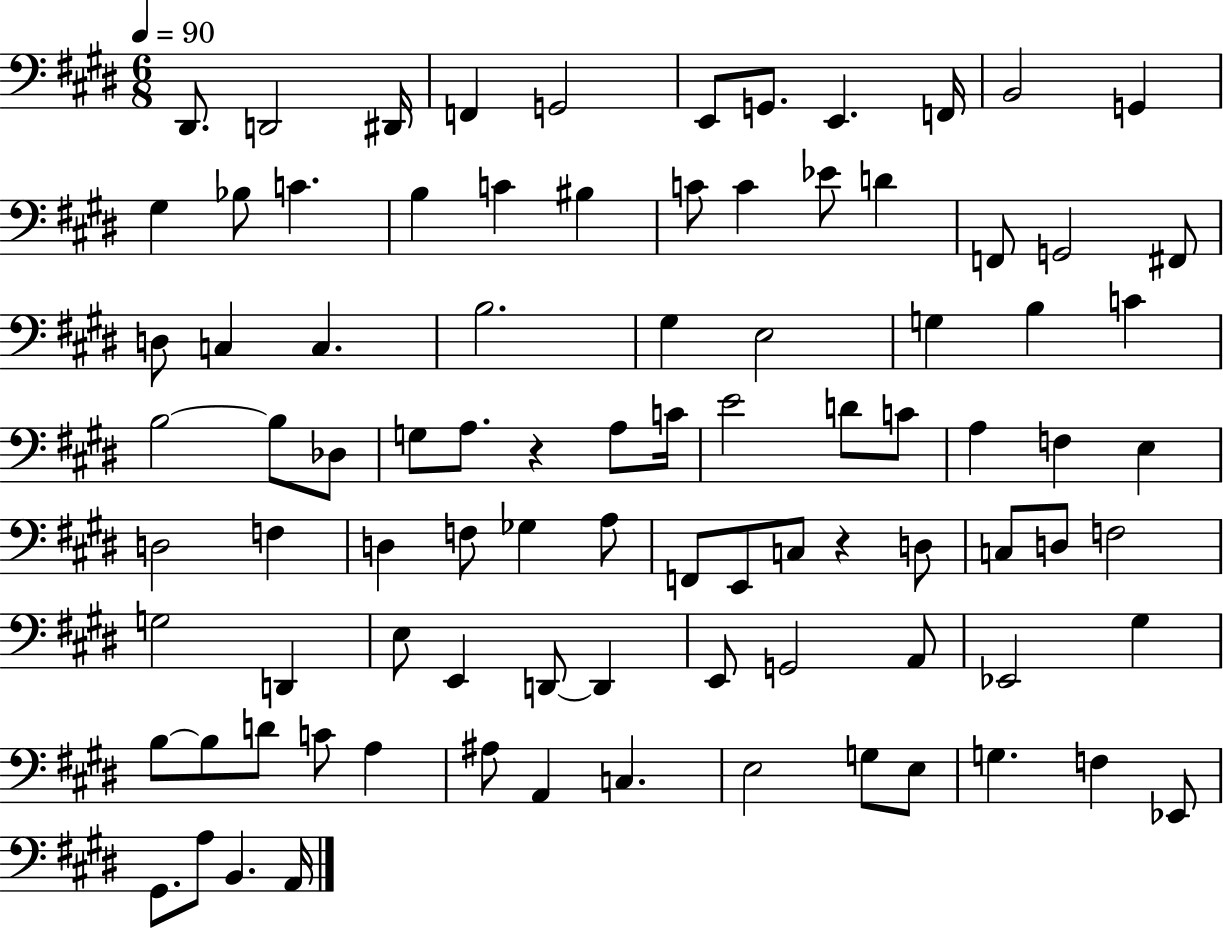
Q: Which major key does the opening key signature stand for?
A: E major